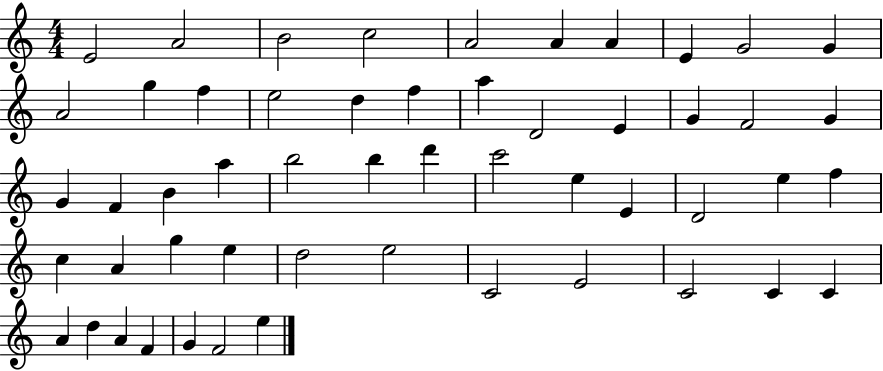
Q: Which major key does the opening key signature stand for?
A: C major